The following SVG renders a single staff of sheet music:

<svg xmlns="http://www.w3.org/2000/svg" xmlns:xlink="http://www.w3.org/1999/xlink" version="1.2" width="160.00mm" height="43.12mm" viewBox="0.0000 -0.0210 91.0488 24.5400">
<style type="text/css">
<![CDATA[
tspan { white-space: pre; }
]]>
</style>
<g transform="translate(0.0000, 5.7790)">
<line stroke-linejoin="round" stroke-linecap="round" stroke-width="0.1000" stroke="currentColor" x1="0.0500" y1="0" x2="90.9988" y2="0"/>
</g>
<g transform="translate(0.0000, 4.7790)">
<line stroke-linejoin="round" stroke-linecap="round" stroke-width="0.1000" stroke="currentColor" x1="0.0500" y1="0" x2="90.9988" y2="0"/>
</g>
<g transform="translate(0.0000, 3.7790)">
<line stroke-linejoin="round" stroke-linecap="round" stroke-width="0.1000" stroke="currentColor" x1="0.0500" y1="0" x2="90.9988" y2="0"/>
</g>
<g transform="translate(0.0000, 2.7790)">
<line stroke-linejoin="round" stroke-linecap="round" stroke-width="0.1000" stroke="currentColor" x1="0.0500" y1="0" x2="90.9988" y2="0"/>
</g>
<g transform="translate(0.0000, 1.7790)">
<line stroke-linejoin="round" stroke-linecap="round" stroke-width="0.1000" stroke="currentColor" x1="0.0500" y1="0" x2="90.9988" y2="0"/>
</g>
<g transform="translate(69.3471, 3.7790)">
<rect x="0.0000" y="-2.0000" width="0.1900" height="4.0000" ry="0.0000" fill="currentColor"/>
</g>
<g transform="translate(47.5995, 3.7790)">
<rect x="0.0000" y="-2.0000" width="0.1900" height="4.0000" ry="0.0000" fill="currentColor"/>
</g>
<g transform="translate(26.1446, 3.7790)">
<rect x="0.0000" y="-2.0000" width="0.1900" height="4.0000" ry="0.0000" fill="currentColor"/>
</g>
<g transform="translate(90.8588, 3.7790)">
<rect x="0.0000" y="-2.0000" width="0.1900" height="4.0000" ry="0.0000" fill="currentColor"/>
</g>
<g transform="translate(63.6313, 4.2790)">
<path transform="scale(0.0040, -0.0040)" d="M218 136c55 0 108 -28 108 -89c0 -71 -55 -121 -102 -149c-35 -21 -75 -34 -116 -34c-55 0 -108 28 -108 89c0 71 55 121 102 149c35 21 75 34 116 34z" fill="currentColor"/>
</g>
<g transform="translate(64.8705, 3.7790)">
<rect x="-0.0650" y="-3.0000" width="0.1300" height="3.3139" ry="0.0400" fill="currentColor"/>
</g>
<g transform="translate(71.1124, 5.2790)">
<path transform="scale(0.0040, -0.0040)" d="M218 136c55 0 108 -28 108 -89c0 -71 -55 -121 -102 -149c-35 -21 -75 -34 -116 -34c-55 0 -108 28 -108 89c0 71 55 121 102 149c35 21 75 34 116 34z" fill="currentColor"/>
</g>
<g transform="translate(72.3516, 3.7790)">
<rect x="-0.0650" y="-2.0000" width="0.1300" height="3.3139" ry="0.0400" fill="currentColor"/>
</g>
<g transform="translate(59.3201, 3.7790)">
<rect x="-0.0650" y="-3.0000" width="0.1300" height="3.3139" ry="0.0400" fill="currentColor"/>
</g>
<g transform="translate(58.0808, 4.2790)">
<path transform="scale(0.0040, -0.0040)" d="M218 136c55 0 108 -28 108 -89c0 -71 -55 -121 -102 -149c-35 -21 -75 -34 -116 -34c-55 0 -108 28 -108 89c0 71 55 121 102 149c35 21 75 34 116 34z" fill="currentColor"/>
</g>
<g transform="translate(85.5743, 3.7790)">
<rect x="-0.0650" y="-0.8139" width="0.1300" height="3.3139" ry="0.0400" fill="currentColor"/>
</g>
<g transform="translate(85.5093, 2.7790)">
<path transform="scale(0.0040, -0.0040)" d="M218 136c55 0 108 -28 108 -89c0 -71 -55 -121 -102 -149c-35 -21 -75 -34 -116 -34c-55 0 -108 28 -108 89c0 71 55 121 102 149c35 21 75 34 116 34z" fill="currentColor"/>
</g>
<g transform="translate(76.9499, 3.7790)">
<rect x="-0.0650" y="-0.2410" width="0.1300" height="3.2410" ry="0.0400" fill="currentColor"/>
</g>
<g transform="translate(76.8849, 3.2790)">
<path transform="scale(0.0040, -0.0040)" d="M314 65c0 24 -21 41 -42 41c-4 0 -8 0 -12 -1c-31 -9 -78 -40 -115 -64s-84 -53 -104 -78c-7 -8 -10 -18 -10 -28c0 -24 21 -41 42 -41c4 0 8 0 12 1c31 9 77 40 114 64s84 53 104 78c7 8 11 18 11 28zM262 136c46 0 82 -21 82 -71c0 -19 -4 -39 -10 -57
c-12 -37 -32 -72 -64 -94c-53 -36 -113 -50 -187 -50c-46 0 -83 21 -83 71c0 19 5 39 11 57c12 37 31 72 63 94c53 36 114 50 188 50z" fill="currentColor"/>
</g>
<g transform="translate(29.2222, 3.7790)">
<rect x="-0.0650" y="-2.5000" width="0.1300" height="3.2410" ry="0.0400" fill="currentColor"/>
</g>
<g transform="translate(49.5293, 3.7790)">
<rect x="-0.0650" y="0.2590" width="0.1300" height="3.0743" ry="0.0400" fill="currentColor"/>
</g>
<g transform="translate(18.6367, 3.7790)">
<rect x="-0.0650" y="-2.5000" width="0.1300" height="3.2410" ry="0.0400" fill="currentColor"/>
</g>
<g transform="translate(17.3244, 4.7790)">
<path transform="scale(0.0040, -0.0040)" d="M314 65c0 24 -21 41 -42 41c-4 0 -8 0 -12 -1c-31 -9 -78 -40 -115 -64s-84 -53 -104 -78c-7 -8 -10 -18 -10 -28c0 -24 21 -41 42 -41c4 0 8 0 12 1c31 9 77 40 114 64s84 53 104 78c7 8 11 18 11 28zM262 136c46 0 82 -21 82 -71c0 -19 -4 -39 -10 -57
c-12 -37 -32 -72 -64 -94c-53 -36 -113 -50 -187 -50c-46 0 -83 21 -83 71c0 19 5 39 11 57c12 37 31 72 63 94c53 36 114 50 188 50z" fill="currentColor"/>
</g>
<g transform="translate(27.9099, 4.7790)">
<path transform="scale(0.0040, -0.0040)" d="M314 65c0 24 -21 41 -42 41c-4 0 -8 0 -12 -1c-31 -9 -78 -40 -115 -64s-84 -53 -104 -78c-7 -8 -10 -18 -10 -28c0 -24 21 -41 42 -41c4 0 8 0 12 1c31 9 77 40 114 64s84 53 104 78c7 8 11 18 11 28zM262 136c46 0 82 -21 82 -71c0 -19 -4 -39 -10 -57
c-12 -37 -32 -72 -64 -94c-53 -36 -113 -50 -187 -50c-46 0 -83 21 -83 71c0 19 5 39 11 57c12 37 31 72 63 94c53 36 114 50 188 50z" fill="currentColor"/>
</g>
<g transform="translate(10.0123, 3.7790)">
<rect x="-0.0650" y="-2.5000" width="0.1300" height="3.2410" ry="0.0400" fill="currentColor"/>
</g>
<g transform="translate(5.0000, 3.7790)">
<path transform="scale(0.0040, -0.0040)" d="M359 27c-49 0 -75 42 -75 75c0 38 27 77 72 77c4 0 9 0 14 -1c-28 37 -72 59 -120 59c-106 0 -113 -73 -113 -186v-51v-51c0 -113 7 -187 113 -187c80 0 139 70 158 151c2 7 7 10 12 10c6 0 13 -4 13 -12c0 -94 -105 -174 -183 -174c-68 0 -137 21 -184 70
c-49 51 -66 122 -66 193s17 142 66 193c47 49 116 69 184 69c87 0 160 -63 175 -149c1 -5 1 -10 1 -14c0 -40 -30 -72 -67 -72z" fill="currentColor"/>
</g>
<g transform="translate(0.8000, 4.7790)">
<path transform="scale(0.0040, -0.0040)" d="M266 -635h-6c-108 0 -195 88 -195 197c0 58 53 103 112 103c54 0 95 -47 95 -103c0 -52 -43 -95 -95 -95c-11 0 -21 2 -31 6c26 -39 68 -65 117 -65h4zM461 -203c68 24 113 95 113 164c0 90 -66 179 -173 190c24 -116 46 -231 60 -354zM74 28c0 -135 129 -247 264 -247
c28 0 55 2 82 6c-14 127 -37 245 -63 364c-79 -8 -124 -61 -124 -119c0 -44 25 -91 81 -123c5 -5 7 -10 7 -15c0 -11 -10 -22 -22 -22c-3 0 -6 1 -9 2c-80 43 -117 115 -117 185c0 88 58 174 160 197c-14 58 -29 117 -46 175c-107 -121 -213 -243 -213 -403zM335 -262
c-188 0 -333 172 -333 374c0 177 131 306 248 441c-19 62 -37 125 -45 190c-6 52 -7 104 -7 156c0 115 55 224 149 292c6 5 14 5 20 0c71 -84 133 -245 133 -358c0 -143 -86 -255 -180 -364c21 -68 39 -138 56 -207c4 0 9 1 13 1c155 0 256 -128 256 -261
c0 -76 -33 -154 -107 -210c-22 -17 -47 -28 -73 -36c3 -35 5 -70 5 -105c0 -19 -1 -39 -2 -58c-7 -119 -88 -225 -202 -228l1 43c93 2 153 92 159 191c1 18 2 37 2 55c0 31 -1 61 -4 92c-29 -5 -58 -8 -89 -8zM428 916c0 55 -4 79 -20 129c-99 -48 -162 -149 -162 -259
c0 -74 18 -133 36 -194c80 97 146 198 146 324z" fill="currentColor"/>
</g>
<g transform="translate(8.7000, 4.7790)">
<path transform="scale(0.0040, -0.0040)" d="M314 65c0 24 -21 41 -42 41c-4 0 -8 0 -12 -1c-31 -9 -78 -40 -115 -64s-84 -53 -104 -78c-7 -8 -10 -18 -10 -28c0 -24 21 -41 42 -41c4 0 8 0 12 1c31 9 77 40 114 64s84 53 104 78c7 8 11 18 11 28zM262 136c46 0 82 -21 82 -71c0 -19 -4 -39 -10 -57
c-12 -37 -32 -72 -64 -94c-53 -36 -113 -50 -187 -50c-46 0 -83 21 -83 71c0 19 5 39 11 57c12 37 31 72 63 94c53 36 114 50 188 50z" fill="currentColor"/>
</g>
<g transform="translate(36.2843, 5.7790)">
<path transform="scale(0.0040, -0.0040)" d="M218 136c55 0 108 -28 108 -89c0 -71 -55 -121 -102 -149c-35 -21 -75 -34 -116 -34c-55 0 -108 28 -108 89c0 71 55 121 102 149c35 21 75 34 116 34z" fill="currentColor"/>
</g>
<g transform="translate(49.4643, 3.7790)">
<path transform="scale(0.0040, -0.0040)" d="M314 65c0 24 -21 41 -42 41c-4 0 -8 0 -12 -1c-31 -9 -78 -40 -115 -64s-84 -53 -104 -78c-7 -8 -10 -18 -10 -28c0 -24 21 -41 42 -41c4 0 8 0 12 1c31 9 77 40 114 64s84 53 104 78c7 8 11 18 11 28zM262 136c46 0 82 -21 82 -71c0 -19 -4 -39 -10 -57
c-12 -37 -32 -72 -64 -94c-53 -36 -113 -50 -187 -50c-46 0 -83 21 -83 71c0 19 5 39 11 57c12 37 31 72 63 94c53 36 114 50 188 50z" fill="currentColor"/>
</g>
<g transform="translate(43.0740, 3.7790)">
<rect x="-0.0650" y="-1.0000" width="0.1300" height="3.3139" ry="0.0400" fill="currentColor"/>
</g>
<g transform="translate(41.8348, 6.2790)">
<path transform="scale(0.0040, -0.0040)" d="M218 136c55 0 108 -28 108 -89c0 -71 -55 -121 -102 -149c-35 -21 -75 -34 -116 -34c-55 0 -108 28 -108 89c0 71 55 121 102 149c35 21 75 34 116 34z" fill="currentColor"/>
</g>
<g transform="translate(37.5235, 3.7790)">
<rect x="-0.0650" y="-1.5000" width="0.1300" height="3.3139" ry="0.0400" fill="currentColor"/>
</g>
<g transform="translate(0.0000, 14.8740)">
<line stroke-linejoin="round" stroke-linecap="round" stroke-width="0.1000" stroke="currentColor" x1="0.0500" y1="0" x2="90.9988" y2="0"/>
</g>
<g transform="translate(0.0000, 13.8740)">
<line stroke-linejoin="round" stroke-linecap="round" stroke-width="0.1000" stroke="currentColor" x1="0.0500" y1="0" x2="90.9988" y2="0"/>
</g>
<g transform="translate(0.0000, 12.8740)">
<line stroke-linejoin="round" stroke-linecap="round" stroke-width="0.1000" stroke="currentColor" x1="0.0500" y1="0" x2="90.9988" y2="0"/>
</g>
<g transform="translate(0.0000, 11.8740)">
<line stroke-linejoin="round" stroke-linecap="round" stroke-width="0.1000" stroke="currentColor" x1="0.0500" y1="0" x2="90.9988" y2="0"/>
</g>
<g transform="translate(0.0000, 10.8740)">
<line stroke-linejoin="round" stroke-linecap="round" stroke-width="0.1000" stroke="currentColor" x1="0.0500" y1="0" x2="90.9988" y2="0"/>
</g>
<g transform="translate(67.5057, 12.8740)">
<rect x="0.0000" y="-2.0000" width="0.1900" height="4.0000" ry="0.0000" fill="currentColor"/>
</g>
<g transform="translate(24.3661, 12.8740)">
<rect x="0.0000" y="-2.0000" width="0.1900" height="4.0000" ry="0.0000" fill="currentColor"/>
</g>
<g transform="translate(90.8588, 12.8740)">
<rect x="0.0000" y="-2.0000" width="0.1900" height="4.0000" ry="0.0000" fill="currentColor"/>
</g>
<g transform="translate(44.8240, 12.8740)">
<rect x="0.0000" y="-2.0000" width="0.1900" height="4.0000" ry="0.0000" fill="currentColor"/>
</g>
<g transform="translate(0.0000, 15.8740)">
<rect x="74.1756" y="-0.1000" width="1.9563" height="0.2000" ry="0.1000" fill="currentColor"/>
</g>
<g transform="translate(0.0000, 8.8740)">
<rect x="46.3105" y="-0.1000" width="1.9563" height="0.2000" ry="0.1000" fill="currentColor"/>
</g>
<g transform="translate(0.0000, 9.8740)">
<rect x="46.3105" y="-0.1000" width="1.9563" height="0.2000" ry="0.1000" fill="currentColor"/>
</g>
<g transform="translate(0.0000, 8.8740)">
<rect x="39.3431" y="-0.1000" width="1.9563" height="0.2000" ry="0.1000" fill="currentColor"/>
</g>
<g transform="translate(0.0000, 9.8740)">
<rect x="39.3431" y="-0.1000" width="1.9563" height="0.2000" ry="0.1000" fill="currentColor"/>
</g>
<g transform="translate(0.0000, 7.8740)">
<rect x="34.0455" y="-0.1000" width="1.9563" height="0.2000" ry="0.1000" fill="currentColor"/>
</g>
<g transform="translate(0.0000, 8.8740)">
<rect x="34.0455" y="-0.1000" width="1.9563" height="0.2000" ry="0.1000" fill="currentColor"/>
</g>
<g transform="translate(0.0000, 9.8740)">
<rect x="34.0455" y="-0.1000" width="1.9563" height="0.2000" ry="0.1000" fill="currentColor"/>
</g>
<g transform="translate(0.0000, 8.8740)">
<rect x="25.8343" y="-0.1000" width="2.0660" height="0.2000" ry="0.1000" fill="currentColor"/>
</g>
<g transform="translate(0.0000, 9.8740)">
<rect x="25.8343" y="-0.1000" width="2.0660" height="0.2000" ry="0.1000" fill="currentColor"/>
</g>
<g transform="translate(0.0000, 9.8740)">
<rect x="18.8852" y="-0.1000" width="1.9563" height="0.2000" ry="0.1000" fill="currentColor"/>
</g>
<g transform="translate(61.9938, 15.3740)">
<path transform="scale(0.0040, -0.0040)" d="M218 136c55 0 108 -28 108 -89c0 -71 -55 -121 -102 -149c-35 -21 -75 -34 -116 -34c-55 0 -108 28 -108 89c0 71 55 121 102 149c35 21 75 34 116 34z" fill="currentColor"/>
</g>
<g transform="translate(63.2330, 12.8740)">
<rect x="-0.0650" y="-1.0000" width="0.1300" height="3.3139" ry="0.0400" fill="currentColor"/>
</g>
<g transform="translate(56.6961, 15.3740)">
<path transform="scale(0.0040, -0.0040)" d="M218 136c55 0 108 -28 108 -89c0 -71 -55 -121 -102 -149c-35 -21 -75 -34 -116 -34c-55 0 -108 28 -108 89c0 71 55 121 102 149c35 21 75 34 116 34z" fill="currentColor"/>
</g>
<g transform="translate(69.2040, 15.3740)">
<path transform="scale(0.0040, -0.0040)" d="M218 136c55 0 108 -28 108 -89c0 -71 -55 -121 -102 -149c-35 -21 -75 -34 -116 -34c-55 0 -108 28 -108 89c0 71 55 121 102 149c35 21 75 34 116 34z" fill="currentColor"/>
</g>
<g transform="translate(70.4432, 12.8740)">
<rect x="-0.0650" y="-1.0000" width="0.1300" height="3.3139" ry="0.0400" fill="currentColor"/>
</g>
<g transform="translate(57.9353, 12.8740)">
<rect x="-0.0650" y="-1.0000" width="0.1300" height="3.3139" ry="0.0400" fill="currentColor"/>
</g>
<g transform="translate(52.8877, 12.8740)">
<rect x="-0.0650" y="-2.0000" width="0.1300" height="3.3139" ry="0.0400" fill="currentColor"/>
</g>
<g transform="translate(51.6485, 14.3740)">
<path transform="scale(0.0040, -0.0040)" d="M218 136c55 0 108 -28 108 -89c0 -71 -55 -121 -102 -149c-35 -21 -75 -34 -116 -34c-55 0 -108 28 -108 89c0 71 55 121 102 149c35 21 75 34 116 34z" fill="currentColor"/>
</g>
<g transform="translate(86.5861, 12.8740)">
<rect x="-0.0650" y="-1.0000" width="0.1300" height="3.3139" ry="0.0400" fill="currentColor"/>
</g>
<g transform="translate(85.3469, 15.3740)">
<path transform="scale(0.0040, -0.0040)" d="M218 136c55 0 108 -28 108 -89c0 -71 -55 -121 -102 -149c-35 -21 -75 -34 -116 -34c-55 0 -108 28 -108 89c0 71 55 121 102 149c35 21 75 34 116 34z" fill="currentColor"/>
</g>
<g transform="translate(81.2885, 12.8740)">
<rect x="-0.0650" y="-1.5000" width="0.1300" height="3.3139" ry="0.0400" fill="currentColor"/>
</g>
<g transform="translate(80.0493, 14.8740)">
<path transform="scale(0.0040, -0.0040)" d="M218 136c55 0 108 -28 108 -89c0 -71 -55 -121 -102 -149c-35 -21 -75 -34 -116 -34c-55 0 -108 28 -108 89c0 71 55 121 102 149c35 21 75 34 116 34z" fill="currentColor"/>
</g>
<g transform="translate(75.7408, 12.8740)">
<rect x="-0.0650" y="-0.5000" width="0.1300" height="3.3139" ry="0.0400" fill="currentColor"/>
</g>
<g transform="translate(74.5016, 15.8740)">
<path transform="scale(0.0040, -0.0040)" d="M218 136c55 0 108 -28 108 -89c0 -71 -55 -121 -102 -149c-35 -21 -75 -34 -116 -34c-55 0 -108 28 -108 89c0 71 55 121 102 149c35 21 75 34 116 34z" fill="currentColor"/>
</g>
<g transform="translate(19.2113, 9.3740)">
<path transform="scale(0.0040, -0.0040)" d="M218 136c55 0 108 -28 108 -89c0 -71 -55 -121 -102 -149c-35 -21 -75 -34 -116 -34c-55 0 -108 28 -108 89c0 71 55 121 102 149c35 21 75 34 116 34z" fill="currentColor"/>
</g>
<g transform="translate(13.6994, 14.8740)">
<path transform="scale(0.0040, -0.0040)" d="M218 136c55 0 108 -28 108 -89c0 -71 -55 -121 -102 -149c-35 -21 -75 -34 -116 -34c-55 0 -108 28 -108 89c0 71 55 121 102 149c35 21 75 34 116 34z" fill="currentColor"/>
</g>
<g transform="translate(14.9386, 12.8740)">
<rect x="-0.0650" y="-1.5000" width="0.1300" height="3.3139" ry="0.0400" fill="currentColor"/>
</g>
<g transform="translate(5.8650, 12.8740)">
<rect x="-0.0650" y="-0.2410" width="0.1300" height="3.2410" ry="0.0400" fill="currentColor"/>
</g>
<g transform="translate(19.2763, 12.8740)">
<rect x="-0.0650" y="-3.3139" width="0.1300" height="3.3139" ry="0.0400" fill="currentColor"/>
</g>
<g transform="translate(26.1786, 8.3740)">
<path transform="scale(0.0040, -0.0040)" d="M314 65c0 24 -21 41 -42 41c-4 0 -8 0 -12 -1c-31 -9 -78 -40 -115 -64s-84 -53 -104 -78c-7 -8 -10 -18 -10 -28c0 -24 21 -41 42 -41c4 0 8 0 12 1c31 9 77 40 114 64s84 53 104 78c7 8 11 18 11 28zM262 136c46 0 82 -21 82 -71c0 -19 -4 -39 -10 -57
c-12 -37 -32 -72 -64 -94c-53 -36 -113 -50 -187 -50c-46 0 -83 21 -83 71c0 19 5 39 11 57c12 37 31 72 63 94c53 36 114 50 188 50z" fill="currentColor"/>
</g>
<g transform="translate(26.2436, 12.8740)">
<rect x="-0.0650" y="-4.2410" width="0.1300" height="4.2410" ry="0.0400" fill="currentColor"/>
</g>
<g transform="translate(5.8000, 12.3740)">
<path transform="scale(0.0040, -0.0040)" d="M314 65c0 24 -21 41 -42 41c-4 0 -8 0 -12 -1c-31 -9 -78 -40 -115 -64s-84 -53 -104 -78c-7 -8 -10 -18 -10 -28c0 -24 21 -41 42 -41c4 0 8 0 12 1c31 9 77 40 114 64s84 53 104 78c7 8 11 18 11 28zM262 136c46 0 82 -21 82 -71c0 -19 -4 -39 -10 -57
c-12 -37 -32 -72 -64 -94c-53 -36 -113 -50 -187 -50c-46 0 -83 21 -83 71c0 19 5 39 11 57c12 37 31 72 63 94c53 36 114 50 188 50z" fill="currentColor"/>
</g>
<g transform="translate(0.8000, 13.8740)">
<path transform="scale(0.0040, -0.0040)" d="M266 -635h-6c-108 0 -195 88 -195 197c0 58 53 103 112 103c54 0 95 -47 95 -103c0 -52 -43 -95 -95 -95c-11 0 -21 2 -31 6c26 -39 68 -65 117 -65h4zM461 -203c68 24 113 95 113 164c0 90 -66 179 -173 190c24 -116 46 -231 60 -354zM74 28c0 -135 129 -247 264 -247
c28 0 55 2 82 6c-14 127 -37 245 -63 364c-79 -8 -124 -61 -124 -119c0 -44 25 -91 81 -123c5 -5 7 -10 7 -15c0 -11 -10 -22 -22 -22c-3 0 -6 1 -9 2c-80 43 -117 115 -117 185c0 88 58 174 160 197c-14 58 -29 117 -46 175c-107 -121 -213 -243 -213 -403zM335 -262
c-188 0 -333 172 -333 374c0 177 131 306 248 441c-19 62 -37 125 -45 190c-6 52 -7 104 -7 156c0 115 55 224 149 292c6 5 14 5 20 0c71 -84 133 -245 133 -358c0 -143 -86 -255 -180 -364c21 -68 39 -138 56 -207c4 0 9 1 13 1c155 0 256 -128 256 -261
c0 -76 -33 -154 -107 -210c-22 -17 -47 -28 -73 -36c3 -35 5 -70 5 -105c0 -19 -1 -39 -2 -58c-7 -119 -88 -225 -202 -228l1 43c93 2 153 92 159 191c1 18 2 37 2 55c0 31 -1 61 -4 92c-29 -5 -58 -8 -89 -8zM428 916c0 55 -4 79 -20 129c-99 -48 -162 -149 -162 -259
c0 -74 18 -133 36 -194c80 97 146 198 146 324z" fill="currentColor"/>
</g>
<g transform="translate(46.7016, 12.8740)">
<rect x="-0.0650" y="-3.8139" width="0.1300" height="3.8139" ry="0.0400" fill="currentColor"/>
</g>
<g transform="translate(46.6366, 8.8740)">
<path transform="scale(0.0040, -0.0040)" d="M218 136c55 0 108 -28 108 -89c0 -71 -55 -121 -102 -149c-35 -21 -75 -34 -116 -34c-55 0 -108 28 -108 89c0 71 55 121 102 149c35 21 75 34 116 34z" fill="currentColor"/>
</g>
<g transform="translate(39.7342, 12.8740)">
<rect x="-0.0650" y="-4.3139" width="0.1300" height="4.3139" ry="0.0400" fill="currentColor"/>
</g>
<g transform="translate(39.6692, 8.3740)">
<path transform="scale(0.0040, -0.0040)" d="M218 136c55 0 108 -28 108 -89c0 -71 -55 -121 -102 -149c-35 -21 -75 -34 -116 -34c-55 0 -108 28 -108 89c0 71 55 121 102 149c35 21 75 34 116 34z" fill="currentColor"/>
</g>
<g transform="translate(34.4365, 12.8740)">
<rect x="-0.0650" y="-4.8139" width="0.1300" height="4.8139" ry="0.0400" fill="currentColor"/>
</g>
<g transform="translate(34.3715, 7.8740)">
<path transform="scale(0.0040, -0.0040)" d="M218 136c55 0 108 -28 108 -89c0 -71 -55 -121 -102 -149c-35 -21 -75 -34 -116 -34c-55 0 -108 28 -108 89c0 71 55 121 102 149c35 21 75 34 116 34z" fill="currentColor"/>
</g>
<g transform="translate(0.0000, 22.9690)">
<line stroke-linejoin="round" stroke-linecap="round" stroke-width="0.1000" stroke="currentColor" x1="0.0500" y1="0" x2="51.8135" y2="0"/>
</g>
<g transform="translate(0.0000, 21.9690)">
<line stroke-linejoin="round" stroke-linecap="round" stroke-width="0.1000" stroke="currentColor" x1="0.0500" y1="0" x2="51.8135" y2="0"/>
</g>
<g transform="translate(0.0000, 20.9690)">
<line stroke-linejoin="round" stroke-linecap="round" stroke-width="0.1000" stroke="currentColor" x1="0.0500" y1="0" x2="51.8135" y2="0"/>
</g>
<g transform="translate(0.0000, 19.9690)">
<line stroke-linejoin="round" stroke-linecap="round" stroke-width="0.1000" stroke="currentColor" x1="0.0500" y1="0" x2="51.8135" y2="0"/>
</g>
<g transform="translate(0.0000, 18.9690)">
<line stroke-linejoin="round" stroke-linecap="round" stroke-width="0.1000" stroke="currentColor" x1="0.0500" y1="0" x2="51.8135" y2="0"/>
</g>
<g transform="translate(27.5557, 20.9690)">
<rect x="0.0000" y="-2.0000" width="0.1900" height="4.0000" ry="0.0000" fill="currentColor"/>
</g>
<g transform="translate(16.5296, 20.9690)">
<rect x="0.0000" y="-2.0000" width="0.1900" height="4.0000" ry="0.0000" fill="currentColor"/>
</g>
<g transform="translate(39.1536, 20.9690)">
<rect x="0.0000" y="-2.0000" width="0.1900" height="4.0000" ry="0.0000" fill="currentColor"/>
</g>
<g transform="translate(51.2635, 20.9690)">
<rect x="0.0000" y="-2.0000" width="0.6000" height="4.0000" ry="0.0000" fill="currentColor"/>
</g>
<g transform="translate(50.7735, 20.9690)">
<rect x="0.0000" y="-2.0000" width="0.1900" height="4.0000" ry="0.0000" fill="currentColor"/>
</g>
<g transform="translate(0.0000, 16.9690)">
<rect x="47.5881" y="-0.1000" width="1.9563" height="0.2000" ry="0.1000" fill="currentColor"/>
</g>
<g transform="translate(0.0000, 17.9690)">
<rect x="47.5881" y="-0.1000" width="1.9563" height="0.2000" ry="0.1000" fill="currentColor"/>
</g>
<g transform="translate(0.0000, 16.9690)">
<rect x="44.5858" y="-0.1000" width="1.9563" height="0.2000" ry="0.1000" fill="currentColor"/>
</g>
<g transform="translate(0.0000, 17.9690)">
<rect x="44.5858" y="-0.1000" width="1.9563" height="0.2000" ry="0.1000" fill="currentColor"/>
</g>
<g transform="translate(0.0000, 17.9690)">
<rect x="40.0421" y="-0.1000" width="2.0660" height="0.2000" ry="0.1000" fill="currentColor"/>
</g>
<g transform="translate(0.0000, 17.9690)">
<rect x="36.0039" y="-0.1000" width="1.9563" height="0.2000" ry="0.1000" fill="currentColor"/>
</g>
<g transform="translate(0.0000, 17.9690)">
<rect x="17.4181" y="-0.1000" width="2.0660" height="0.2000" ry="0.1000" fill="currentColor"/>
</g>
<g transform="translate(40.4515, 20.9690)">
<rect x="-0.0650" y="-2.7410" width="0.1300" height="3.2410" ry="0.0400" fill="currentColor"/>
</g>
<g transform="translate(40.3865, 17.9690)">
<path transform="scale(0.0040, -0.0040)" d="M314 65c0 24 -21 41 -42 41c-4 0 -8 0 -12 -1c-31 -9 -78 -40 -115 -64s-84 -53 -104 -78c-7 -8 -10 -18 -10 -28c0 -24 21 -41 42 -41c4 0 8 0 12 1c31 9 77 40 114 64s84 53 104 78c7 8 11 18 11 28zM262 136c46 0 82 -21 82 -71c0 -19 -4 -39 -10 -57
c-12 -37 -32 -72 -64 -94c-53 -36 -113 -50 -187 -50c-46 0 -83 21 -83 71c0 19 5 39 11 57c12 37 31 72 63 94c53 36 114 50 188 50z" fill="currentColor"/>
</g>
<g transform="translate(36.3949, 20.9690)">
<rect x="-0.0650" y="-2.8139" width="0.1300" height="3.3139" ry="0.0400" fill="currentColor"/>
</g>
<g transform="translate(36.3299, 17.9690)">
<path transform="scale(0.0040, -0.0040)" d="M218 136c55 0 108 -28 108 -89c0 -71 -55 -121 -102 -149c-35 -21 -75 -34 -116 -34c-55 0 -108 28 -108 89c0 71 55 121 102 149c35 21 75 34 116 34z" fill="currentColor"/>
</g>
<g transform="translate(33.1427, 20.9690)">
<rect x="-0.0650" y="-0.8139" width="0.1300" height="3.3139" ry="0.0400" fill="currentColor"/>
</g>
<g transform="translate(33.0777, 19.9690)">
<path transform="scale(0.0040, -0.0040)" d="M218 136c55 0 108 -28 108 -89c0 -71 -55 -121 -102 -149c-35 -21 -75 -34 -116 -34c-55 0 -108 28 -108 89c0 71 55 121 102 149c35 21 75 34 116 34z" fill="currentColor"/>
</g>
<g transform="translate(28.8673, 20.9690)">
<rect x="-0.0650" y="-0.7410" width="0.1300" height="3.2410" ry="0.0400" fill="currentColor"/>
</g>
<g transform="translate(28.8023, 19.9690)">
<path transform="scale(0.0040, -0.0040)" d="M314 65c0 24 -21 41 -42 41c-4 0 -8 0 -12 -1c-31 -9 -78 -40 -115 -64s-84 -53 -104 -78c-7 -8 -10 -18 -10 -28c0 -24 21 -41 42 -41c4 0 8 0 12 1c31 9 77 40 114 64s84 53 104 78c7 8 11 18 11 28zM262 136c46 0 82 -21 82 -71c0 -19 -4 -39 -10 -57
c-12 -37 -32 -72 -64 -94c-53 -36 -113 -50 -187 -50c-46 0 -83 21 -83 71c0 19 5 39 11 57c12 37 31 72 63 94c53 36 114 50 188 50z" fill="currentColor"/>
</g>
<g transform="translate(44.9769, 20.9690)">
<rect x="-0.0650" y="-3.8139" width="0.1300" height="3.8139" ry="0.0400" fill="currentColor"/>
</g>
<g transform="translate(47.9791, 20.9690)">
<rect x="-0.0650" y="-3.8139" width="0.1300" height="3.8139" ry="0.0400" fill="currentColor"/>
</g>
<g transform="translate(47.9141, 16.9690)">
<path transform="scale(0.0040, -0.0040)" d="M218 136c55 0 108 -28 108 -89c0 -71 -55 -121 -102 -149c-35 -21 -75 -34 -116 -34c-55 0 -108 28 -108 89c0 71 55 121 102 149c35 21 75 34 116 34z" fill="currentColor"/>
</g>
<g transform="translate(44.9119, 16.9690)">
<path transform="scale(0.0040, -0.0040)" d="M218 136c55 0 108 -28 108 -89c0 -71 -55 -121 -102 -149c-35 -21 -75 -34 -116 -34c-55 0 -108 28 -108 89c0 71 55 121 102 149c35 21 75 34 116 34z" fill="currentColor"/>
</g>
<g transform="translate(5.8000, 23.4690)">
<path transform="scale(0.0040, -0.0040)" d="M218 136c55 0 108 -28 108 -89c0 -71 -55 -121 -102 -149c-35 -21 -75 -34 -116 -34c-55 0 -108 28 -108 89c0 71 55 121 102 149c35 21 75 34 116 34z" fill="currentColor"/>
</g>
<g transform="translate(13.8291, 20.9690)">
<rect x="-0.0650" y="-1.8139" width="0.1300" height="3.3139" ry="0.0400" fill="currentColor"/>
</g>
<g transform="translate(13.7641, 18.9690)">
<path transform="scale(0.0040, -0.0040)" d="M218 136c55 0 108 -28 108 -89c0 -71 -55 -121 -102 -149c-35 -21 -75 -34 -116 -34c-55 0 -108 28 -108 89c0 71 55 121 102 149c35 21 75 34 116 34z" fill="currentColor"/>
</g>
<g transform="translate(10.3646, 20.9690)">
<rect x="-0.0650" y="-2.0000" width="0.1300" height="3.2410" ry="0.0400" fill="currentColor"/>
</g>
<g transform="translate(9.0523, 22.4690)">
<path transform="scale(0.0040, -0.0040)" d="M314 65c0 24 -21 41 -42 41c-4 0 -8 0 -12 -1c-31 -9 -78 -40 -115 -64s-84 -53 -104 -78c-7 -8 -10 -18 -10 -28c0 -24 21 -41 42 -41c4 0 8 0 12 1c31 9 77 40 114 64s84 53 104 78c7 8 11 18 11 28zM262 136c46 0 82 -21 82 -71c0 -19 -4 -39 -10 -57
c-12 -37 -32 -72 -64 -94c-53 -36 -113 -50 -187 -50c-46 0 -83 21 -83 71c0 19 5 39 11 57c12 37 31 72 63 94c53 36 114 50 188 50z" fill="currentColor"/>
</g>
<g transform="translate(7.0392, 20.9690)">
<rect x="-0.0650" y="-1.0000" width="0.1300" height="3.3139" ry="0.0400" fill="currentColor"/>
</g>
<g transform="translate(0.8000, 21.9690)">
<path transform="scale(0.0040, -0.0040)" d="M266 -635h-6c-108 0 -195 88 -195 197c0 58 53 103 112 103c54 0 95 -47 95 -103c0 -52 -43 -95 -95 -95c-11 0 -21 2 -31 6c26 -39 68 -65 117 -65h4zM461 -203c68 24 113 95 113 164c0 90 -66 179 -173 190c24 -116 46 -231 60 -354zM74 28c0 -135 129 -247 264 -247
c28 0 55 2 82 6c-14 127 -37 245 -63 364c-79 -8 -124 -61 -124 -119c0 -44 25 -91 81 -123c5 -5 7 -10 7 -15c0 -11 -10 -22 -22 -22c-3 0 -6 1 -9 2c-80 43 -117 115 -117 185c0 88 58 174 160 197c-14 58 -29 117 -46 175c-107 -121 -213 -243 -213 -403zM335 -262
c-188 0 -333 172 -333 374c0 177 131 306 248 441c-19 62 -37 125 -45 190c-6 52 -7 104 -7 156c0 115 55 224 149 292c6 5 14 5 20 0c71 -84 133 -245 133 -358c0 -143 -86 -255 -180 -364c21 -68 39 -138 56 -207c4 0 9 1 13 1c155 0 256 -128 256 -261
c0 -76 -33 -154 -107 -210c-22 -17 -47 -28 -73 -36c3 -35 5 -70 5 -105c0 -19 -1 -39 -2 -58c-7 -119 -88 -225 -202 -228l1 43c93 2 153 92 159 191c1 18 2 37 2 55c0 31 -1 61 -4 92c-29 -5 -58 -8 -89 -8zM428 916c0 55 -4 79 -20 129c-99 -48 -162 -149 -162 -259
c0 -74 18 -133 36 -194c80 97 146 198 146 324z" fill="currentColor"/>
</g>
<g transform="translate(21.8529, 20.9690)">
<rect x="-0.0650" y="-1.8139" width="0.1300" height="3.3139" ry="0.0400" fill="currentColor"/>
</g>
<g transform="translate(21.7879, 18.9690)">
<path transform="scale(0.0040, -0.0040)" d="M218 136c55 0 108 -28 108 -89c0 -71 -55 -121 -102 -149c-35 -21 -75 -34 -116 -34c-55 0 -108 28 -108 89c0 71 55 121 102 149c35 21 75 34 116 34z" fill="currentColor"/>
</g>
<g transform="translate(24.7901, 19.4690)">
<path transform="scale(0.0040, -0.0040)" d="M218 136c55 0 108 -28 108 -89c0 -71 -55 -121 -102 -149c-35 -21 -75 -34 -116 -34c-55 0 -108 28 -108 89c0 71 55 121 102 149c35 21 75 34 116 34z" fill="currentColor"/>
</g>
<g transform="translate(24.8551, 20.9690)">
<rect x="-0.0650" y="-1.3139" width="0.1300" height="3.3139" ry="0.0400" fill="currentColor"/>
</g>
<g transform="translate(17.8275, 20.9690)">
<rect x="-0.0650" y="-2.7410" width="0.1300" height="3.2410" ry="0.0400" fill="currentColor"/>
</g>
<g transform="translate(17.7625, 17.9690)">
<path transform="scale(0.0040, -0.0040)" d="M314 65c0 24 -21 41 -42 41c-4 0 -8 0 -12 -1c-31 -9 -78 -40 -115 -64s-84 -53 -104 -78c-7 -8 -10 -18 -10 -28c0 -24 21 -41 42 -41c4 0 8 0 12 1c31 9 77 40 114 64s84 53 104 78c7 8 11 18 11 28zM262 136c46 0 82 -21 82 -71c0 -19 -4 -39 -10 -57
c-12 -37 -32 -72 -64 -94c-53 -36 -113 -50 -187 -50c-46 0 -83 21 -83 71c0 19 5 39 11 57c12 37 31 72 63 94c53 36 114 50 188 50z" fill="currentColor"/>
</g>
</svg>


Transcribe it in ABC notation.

X:1
T:
M:C
L:1/8
K:C
G4 G4 | G4 E2 D2 | B4 A2 A2 | F2 c4 d2 |
c4 E2 b2 | d'4 e'2 d'2 | c'2 F2 D2 D2 | D2 C2 E2 D2 |
D2 F4 f2 | a4 f2 e2 | d4 d2 a2 | a4 c'2 c'2 |]